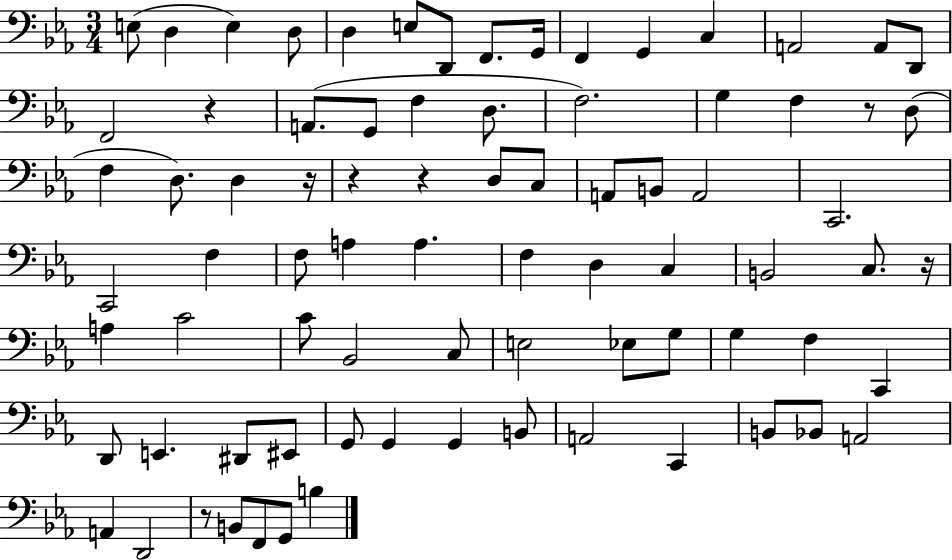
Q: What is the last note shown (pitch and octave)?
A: B3